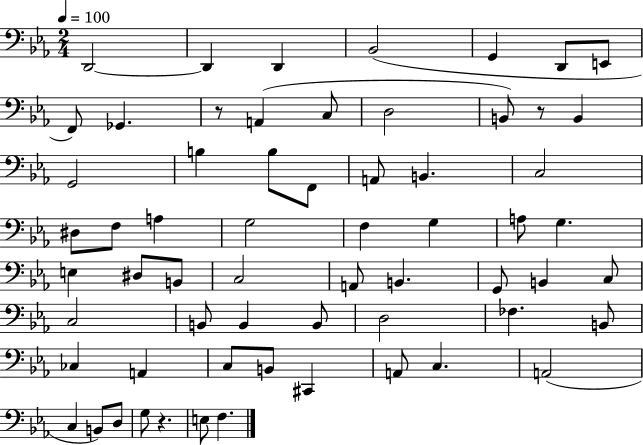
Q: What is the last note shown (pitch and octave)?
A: F3